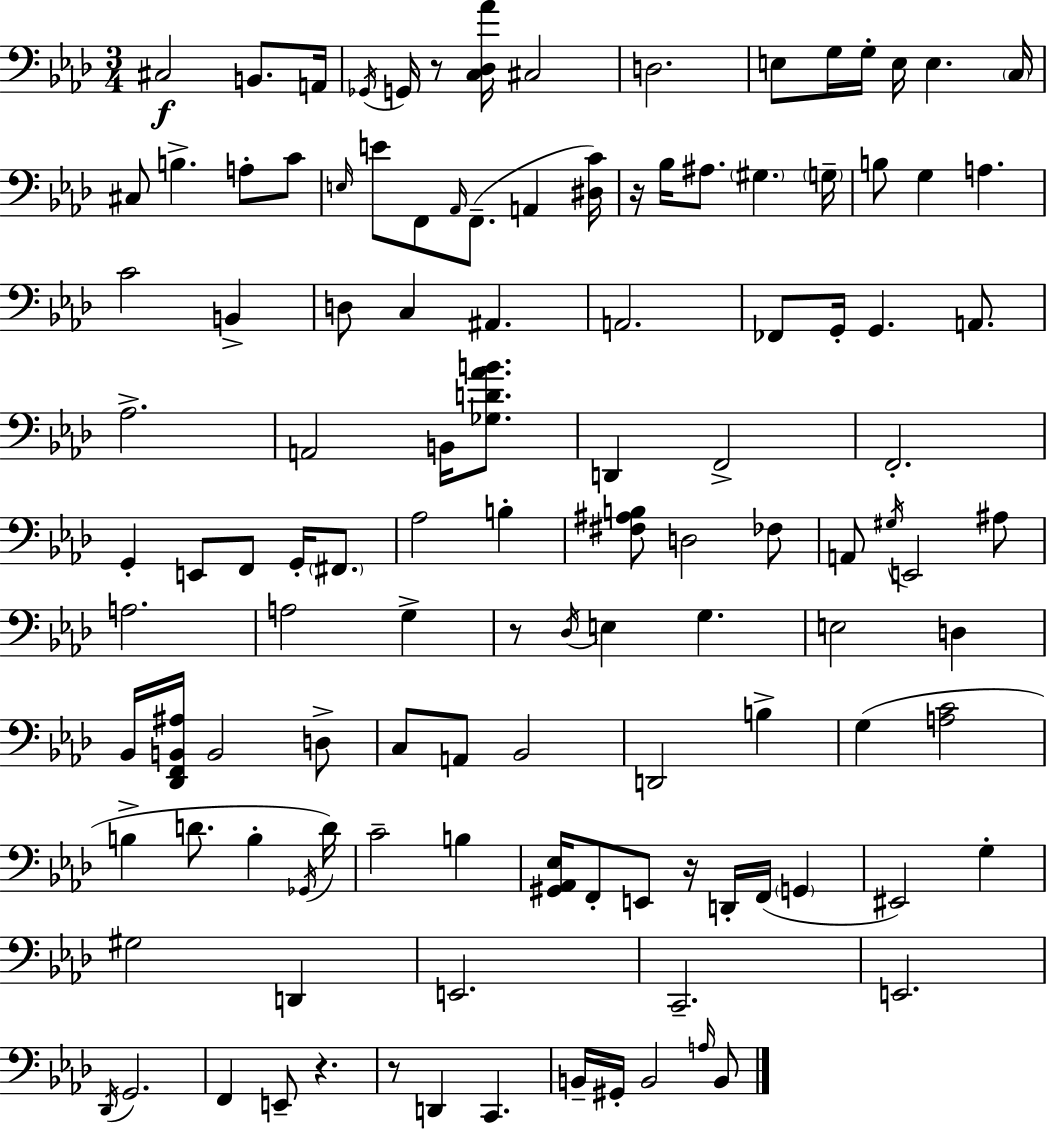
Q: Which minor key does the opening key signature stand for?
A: F minor